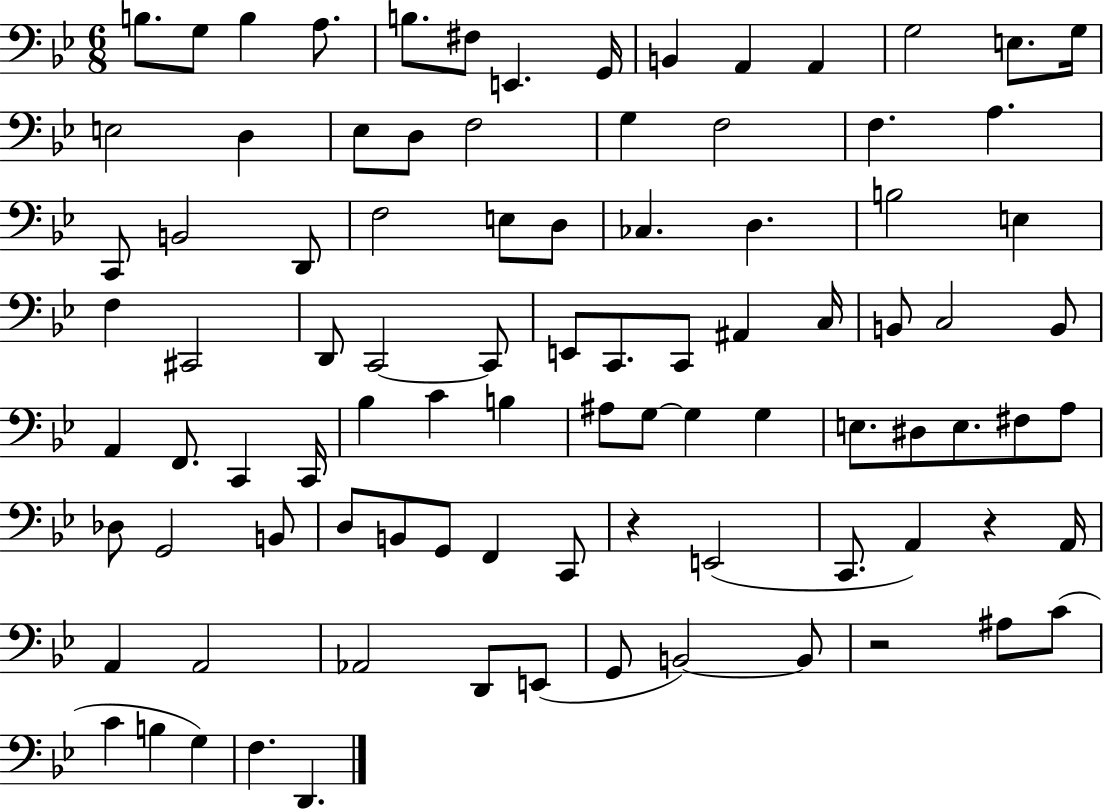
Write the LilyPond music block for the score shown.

{
  \clef bass
  \numericTimeSignature
  \time 6/8
  \key bes \major
  b8. g8 b4 a8. | b8. fis8 e,4. g,16 | b,4 a,4 a,4 | g2 e8. g16 | \break e2 d4 | ees8 d8 f2 | g4 f2 | f4. a4. | \break c,8 b,2 d,8 | f2 e8 d8 | ces4. d4. | b2 e4 | \break f4 cis,2 | d,8 c,2~ c,8 | e,8 c,8. c,8 ais,4 c16 | b,8 c2 b,8 | \break a,4 f,8. c,4 c,16 | bes4 c'4 b4 | ais8 g8~ g4 g4 | e8. dis8 e8. fis8 a8 | \break des8 g,2 b,8 | d8 b,8 g,8 f,4 c,8 | r4 e,2( | c,8. a,4) r4 a,16 | \break a,4 a,2 | aes,2 d,8 e,8( | g,8 b,2~) b,8 | r2 ais8 c'8( | \break c'4 b4 g4) | f4. d,4. | \bar "|."
}